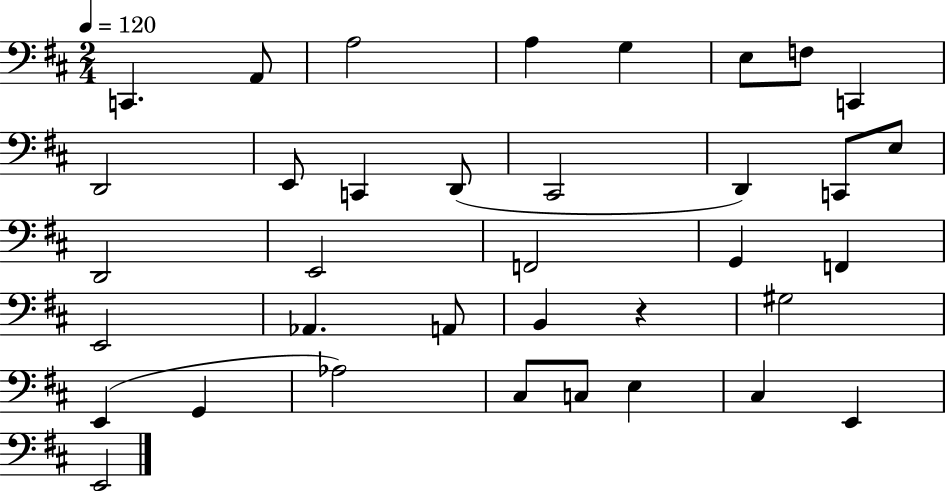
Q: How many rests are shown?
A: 1